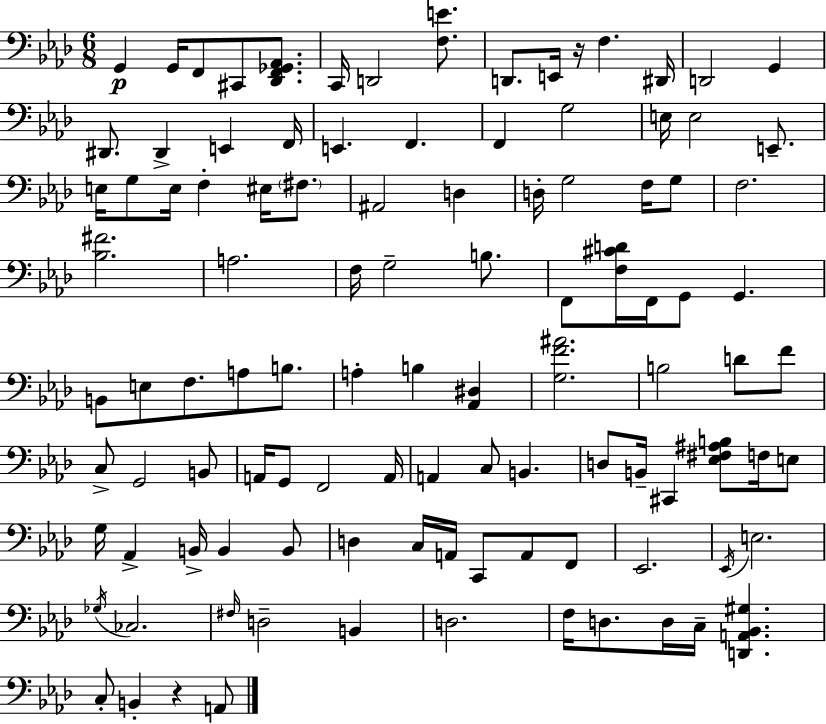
X:1
T:
M:6/8
L:1/8
K:Ab clef=bass
!p!G,,2 G,,/2 F,, ^C,, [D,,F,,_G,,A,,]3/2 | C,,/2 =D,,4 [F,=E]3/2 | =D,,3/2 =E,,/2 z/2 F,3 ^D,,/2 | =D,,4 G,,2 |
^D,,3/2 !accent!^D,,2 =E,,2 F,,/2 | =E,,3 F,,3 | F,,2 G,4 | =E,/2 =E,4 !tenuto!=E,,3/2 |
=E,/2 G, =E,/2 .F,2 ^E,/2 ^F,3/2 | ^A,,4 =D,2 | .=D,/2 G,4 F,/2 G, | F,6 |
[B,^F]6 | =A,6 | F,/2 !tenuto!G,4 =B,3/2 | F,, [F,^C=D]/2 F,,/2 G,, G,,3 |
=B,, =E, F,3/2 =A, =B,3/2 | .=A,2 =B,2 [_A,,^D,]2 | [G,F^A]6 | =B,4 =D F |
!accent!C, G,,4 =B,, | =A,,/2 G,, F,,4 =A,,/2 | =A,,2 C, =B,,3 | =D, !tenuto!=B,,/2 ^C,,2 [E,^F,^A,=B,] =F,/2 =E, |
G,/2 !accent!A,,2 !accent!=B,,/2 =B,,2 =B,, | =D,2 C,/2 =A,,/2 C,, =A,, F,, | E,,6 | {/E,,/2} =E,6 |
{/_G,/2} _C,6 | {^F,/2} !tenuto!=D,4 =B,,2 | =D,6 | F,/2 =D,3/2 =D,/2 !tenuto!C,/2 [=D,,=A,,B,,^G,]3 |
.C, .=B,,2 z2 =A,, |]